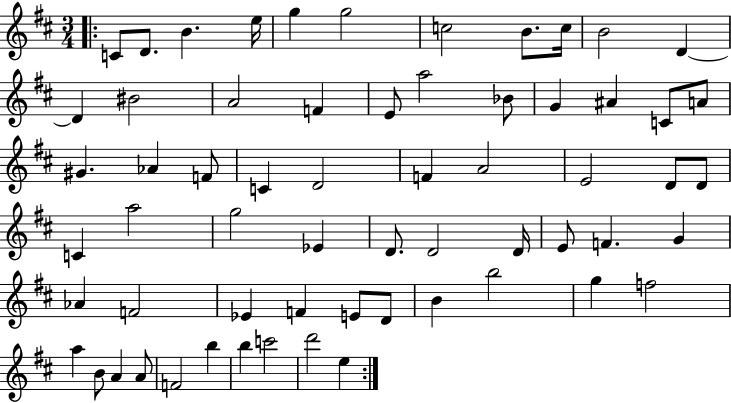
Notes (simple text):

C4/e D4/e. B4/q. E5/s G5/q G5/h C5/h B4/e. C5/s B4/h D4/q D4/q B#4/h A4/h F4/q E4/e A5/h Bb4/e G4/q A#4/q C4/e A4/e G#4/q. Ab4/q F4/e C4/q D4/h F4/q A4/h E4/h D4/e D4/e C4/q A5/h G5/h Eb4/q D4/e. D4/h D4/s E4/e F4/q. G4/q Ab4/q F4/h Eb4/q F4/q E4/e D4/e B4/q B5/h G5/q F5/h A5/q B4/e A4/q A4/e F4/h B5/q B5/q C6/h D6/h E5/q